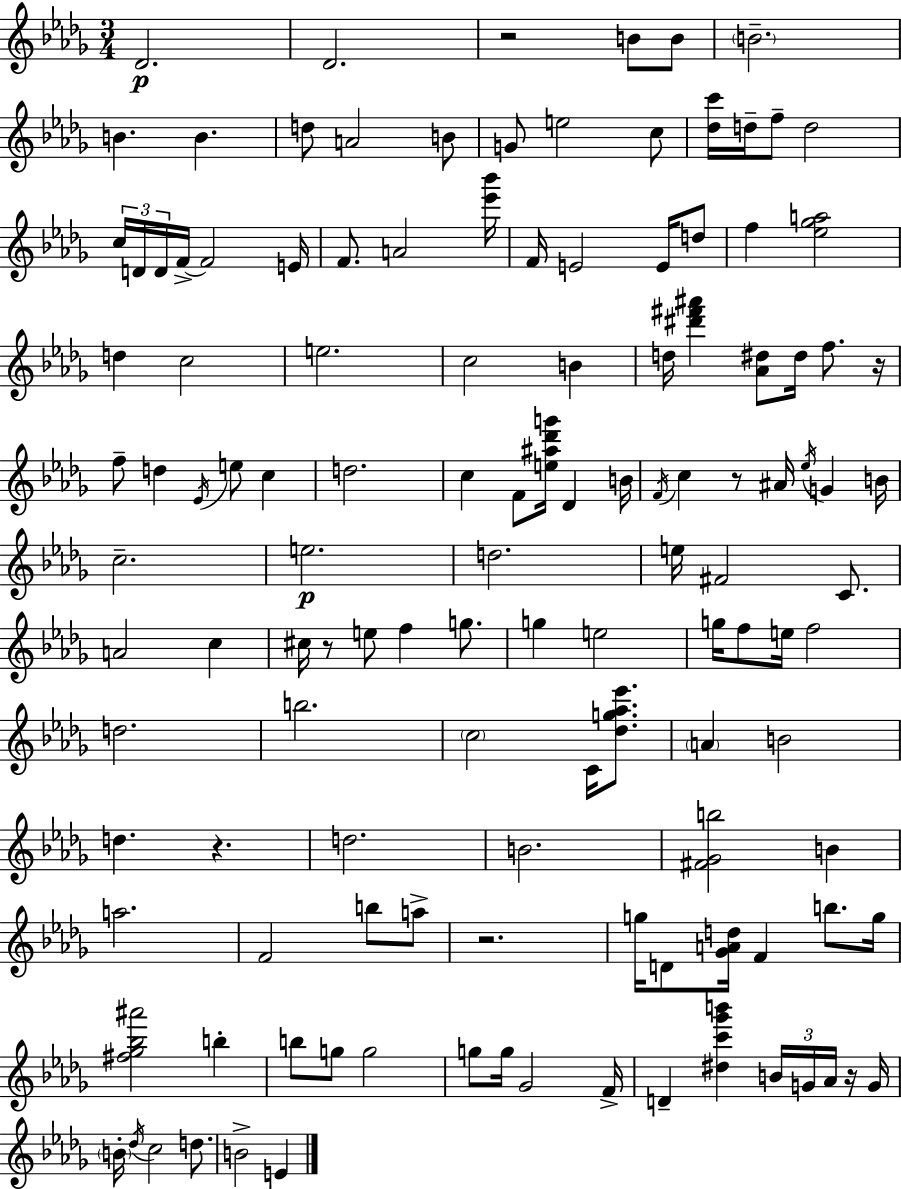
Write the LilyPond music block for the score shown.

{
  \clef treble
  \numericTimeSignature
  \time 3/4
  \key bes \minor
  des'2.\p | des'2. | r2 b'8 b'8 | \parenthesize b'2.-- | \break b'4. b'4. | d''8 a'2 b'8 | g'8 e''2 c''8 | <des'' c'''>16 d''16-- f''8-- d''2 | \break \tuplet 3/2 { c''16 d'16 d'16 } f'16->~ f'2 e'16 | f'8. a'2 <ees''' bes'''>16 | f'16 e'2 e'16 d''8 | f''4 <ees'' ges'' a''>2 | \break d''4 c''2 | e''2. | c''2 b'4 | d''16 <dis''' fis''' ais'''>4 <aes' dis''>8 dis''16 f''8. r16 | \break f''8-- d''4 \acciaccatura { ees'16 } e''8 c''4 | d''2. | c''4 f'8 <e'' ais'' des''' g'''>16 des'4 b'16 | \acciaccatura { f'16 } c''4 r8 ais'16 \acciaccatura { ees''16 } g'4 b'16 | \break c''2.-- | e''2.\p | d''2. | e''16 fis'2 c'8. | \break a'2 c''4 | cis''16 r8 e''8 f''4 g''8. | g''4 e''2 | g''16 f''8 e''16 f''2 | \break d''2. | b''2. | \parenthesize c''2 c'16 <des'' g'' aes'' ees'''>8. | \parenthesize a'4 b'2 | \break d''4. r4. | d''2. | b'2. | <fis' ges' b''>2 b'4 | \break a''2. | f'2 b''8 a''8-> | r2. | g''16 d'8 <ges' a' d''>16 f'4 b''8. g''16 | \break <fis'' ges'' bes'' ais'''>2 b''4-. | b''8 g''8 g''2 | g''8 g''16 ges'2 f'16-> | d'4-- <dis'' c''' ges''' b'''>4 \tuplet 3/2 { b'16 g'16 aes'16 } r16 g'16 | \break \parenthesize b'16-. \acciaccatura { des''16 } c''2 d''8. | b'2-> e'4 | \bar "|."
}